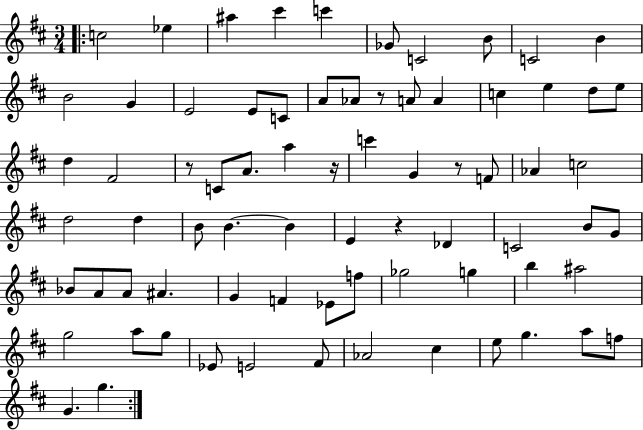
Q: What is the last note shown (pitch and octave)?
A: G5